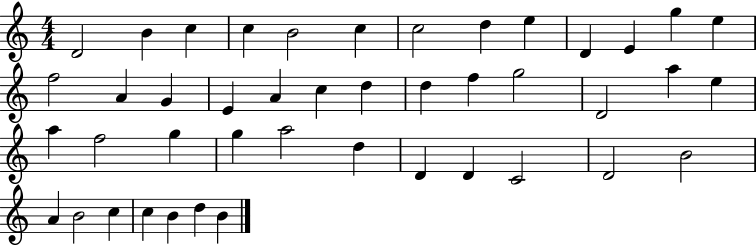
X:1
T:
M:4/4
L:1/8
K:C
D4 B2 c2 | c2 B4 c2 | c4 d2 e2 | D2 E2 g2 e2 |
f4 A2 G2 | E2 A2 c2 d2 | d2 f2 g4 | D4 a2 e2 |
a2 f4 g2 | g2 a4 d2 | D2 D2 C4 | D4 B4 |
A2 B4 c2 | c2 B2 d2 B2 |]